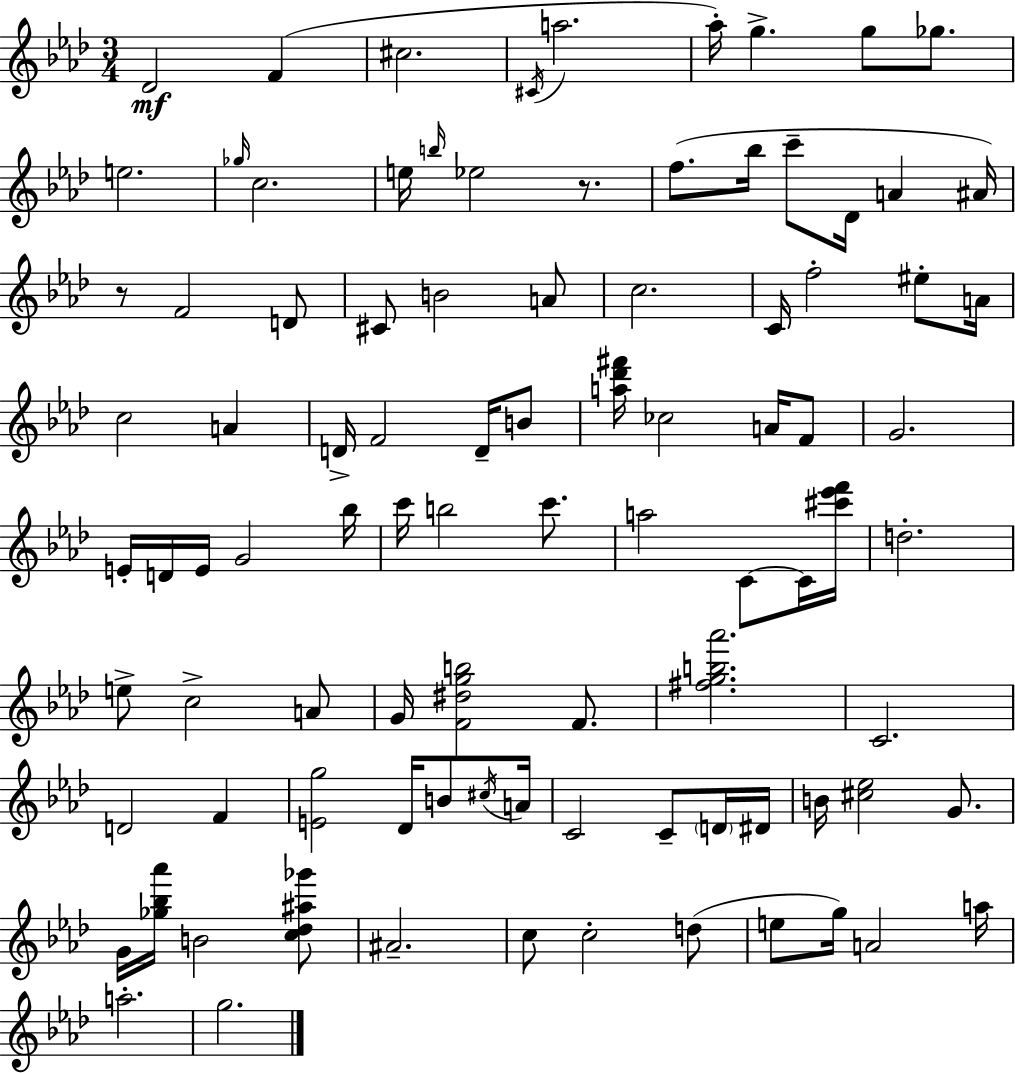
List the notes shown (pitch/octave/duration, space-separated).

Db4/h F4/q C#5/h. {C#4/s} A5/h. Ab5/s G5/q. G5/e Gb5/e. E5/h. {Gb5/s} C5/h. E5/s {B5/s} Eb5/h R/e. F5/e. Bb5/s C6/e Db4/s A4/q A#4/s R/e F4/h D4/e C#4/e B4/h A4/e C5/h. C4/s F5/h E#5/e A4/s C5/h A4/q D4/s F4/h D4/s B4/e [A5,Db6,F#6]/s Cb5/h A4/s F4/e G4/h. E4/s D4/s E4/s G4/h Bb5/s C6/s B5/h C6/e. A5/h C4/e C4/s [C#6,Eb6,F6]/s D5/h. E5/e C5/h A4/e G4/s [F4,D#5,G5,B5]/h F4/e. [F#5,G5,B5,Ab6]/h. C4/h. D4/h F4/q [E4,G5]/h Db4/s B4/e {C#5/s} A4/s C4/h C4/e D4/s D#4/s B4/s [C#5,Eb5]/h G4/e. G4/s [Gb5,Bb5,Ab6]/s B4/h [C5,Db5,A#5,Gb6]/e A#4/h. C5/e C5/h D5/e E5/e G5/s A4/h A5/s A5/h. G5/h.